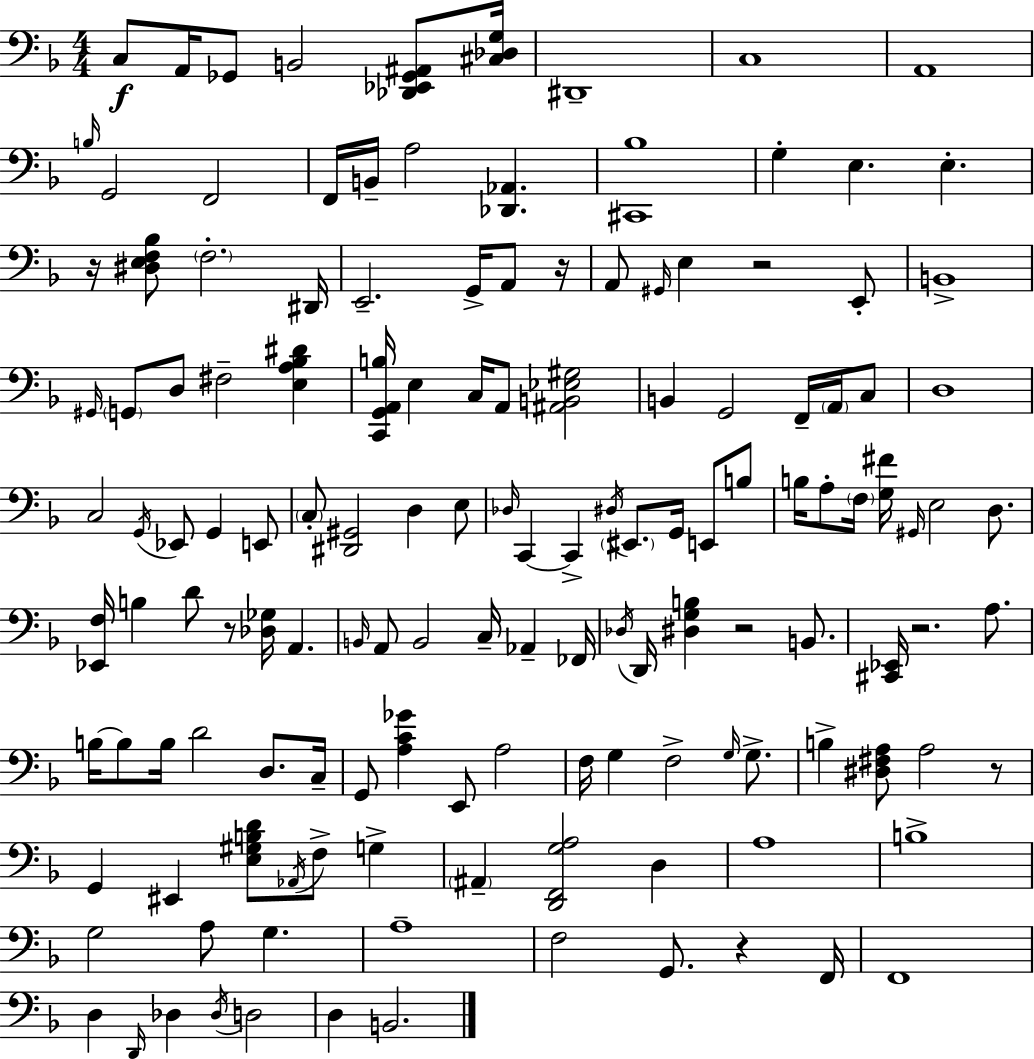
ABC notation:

X:1
T:
M:4/4
L:1/8
K:Dm clef=bass
!f!C, A,,/2 _G,, =B,,4 [_D,,_E,,_G,,^A,,] [^C,_D,=G,]/2 | !tenuto!^D,,8 | C,8 | A,,8 |
{=B,/2} G,,4 F,,4 | F,,/2 !tenuto!=B,,/2 A,4 [_D,,_A,,]3 | [^C,,B,]8 | .G,2 E,3 .E,3 |
z/2 [^D,E,F,B,] .F,6 ^D,,/2 | !tenuto!E,,6 !accent!G,,/2 A,, z/2 | A,, {^G,,/2} E,2 z4 .E,, | !accent!=B,,8 |
{^G,,/2} =G,, D, !tenuto!^F,4 [E,A,B,^D]2 | [C,,G,,A,,=B,]/2 E,2 C,/2 A,, [^A,,=B,,_E,^G,]4 | =B,,2 G,,4 !tenuto!F,,/2 A,,/2 C, | D,8 |
C,4 {/G,,/2} _E,, G,,2 =E,, | .C, [^D,,^G,,]4 =D,2 E, | {_D,/2} C,,2- !accent!C,,2 {/^D,/2} ^E,,3/2 G,,/2 =E,, =B, | =B,/2 .A, F,/2 [G,^F]/2 {^G,,/2} E,4 D,3/2 |
[_E,,F,]/2 =B,2 D z [_D,_G,]/2 A,,3 | {=B,,/2} A,, =B,,4 !tenuto!C,/2 !tenuto!_A,,2 _F,,/2 | {/_D,/2} =D,,/2 [^D,G,=B,]2 z4 =B,,3/2 | [^C,,_E,,]/2 z6 A,3/2 |
=B,/2- =B, =B,/2 D4 D,3/2 !tenuto!C,/2 | G,, [A,C_G]2 E,, A,4 | F,/2 G,2 !accent!F,4 {G,/2} !accent!G,3/2 | !accent!=B,2 [^D,^F,A,] A,4 z |
G,,2 ^E,,2 [=E,^G,=B,D] {/_A,,/2} !accent!F, !accent!=G,2 | !tenuto!^A,,2 [D,,F,,G,=A,]4 D,2 | A,8 | !accent!=B,8 |
G,4 A, G,3 | !tenuto!A,8 | F,4 G,,3/2 z2 F,,/2 | F,,8 |
D,2 {D,,/2} _D,2 {/_D,/2} =D,4 | D,2 =B,,6 |]